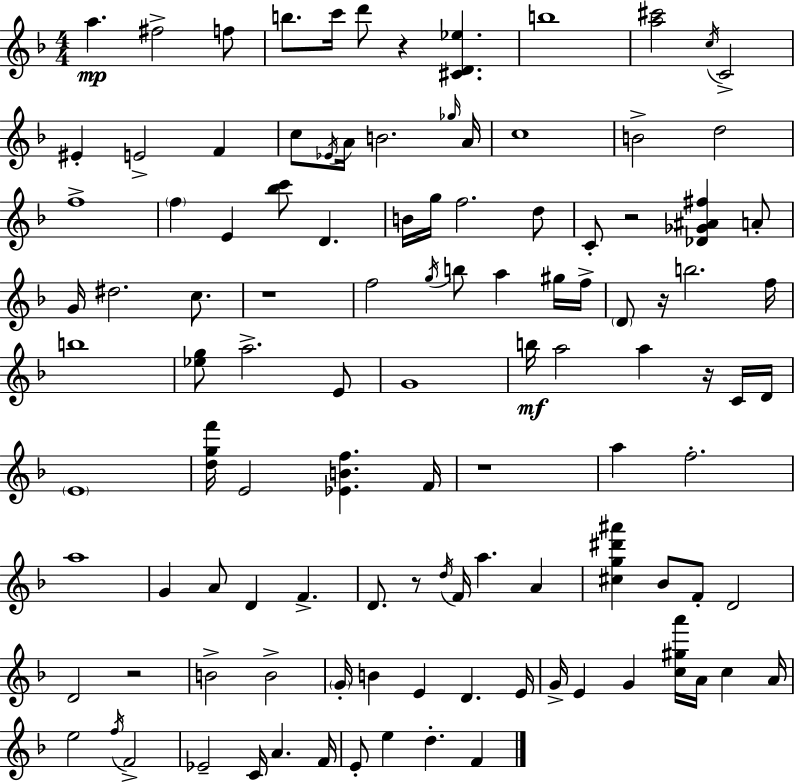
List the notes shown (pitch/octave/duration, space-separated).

A5/q. F#5/h F5/e B5/e. C6/s D6/e R/q [C#4,D4,Eb5]/q. B5/w [A5,C#6]/h {C5/s} C4/h E#4/q E4/h F4/q C5/e {Eb4/s} A4/s B4/h. {Gb5/s} A4/s C5/w B4/h D5/h F5/w F5/q E4/q [Bb5,C6]/e D4/q. B4/s G5/s F5/h. D5/e C4/e R/h [Db4,Gb4,A#4,F#5]/q A4/e G4/s D#5/h. C5/e. R/w F5/h {G5/s} B5/e A5/q G#5/s F5/s D4/e R/s B5/h. F5/s B5/w [Eb5,G5]/e A5/h. E4/e G4/w B5/s A5/h A5/q R/s C4/s D4/s E4/w [D5,G5,F6]/s E4/h [Eb4,B4,F5]/q. F4/s R/w A5/q F5/h. A5/w G4/q A4/e D4/q F4/q. D4/e. R/e {D5/s} F4/s A5/q. A4/q [C#5,G5,D#6,A#6]/q Bb4/e F4/e D4/h D4/h R/h B4/h B4/h G4/s B4/q E4/q D4/q. E4/s G4/s E4/q G4/q [C5,G#5,A6]/s A4/s C5/q A4/s E5/h {F5/s} F4/h Eb4/h C4/s A4/q. F4/s E4/e E5/q D5/q. F4/q